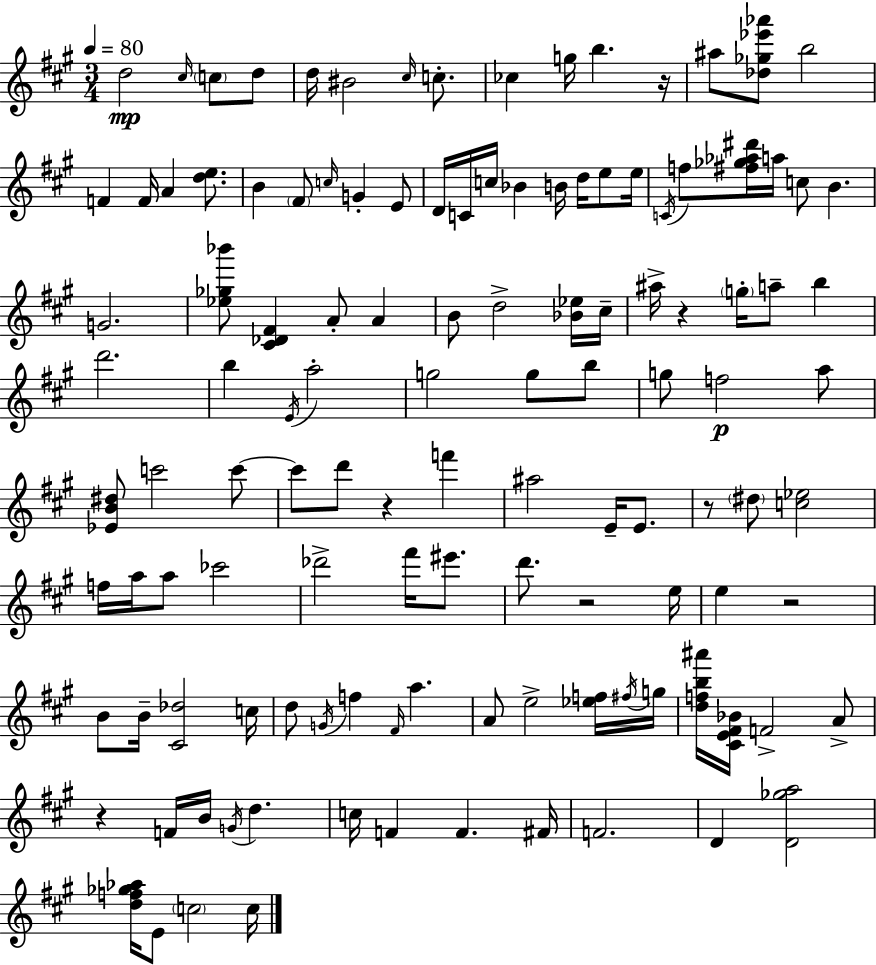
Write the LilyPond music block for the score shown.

{
  \clef treble
  \numericTimeSignature
  \time 3/4
  \key a \major
  \tempo 4 = 80
  d''2\mp \grace { cis''16 } \parenthesize c''8 d''8 | d''16 bis'2 \grace { cis''16 } c''8.-. | ces''4 g''16 b''4. r16 | ais''8 <des'' ges'' ees''' aes'''>8 b''2 | \break f'4 f'16 a'4 <d'' e''>8. | b'4 \parenthesize fis'8 \grace { c''16 } g'4-. e'8 | d'16 c'16 c''16 bes'4 b'16 d''16 e''8 e''16 | \acciaccatura { c'16 } f''8 <fis'' ges'' aes'' dis'''>16 a''16 c''8 b'4. | \break g'2. | <ees'' ges'' bes'''>8 <cis' des' fis'>4 a'8-. a'4 | b'8 d''2-> <bes' ees''>16 cis''16-- | ais''16-> r4 \parenthesize g''16-. a''8-- b''4 | \break d'''2. | b''4 \acciaccatura { e'16 } a''2-. | g''2 g''8 b''8 | g''8 f''2\p a''8 | \break <ees' b' dis''>8 c'''2 c'''8~ | c'''8 d'''8 r4 f'''4 | ais''2 e'16-- e'8. | r8 \parenthesize dis''8 <c'' ees''>2 | \break f''16 a''16 a''8 ces'''2 | des'''2-> fis'''16 eis'''8. | d'''8. r2 e''16 | e''4 r2 | \break b'8 b'16-- <cis' des''>2 c''16 | d''8 \acciaccatura { g'16 } f''4 \grace { fis'16 } a''4. | a'8 e''2-> <ees'' f''>16 \acciaccatura { fis''16 } g''16 | <d'' f'' b'' ais'''>16 <cis' e' fis' bes'>16 f'2-> a'8-> | \break r4 f'16 b'16 \acciaccatura { g'16 } d''4. | c''16 f'4 f'4. fis'16 | f'2. | d'4 <d' ges'' a''>2 | \break <d'' f'' ges'' aes''>16 e'8 \parenthesize c''2 c''16 | \bar "|."
}